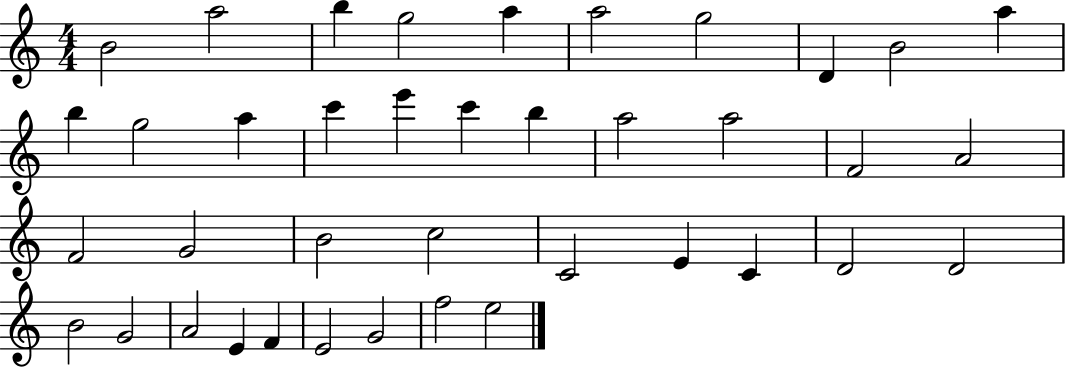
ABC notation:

X:1
T:
M:4/4
L:1/8
K:C
B4 a4 | b2 g4 a2 | a4 g4 | D2 B4 a2 |
b2 g4 a2 | c'2 e'2 c'2 b2 | a4 a4 | F4 A4 |
F4 G4 | B4 c4 | C4 E2 C2 | D4 D4 |
B4 G4 | A4 E2 F2 | E4 G4 | f4 e4 |]